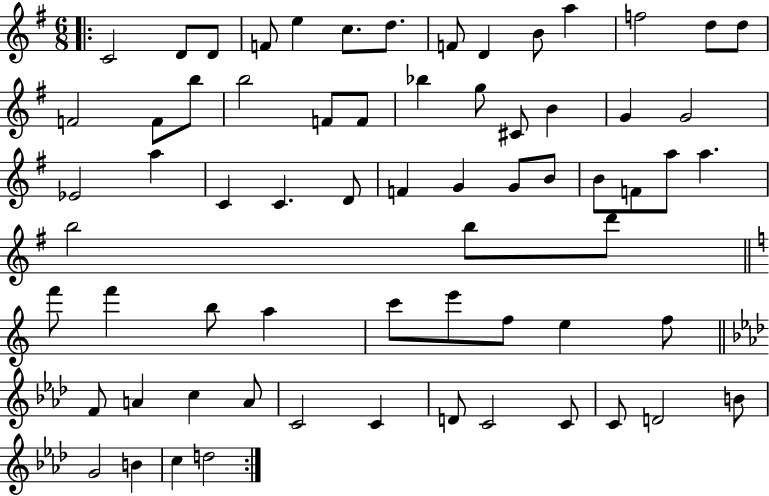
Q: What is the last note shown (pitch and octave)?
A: D5